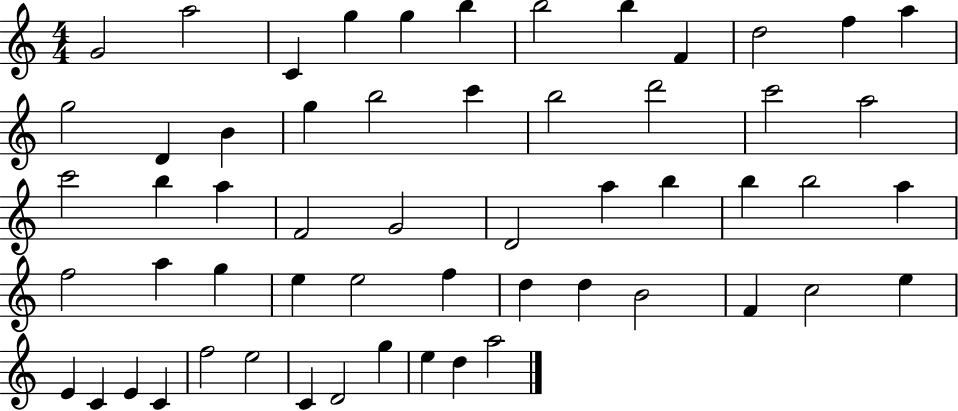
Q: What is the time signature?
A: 4/4